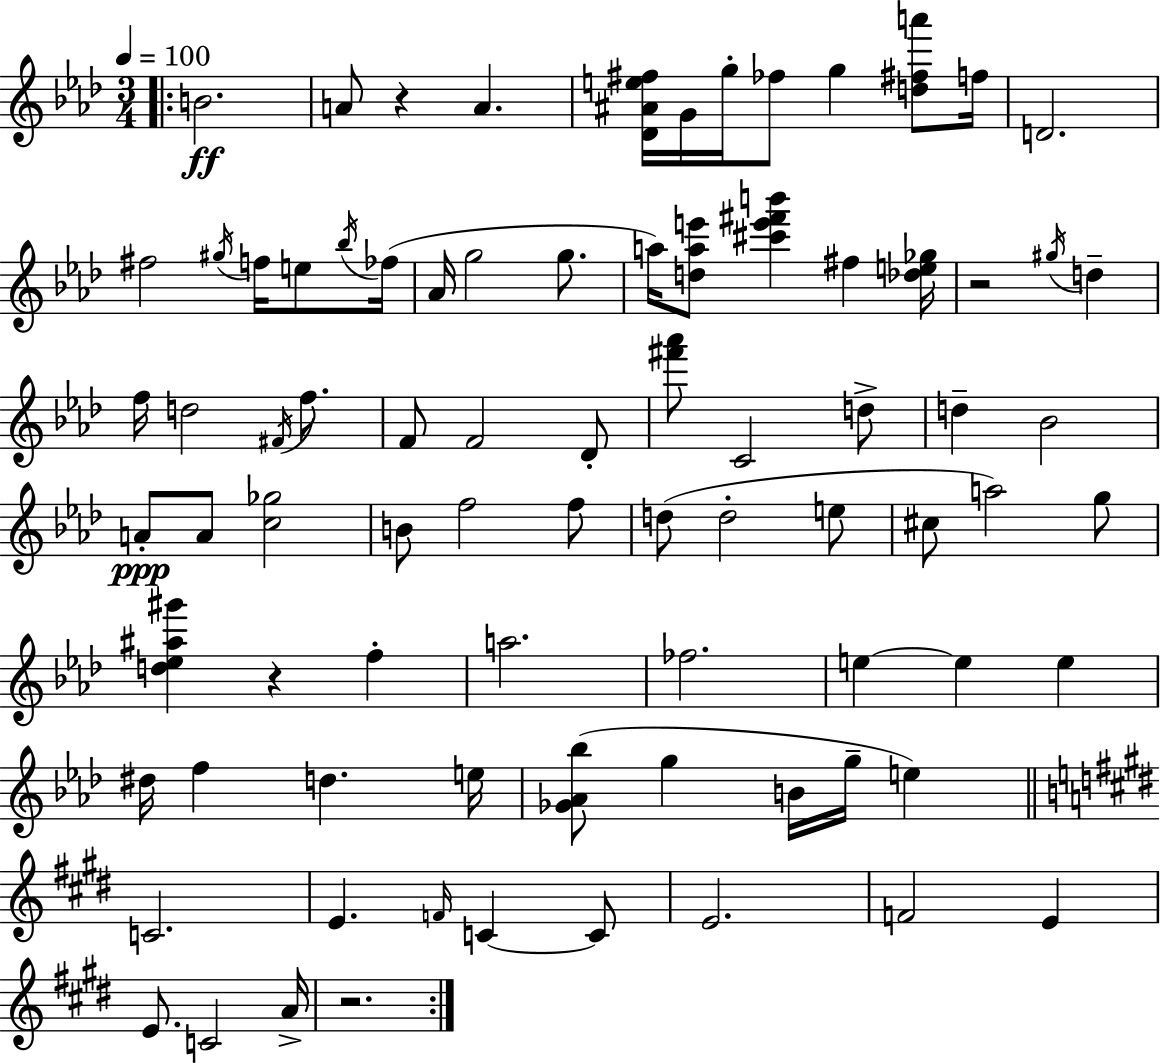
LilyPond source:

{
  \clef treble
  \numericTimeSignature
  \time 3/4
  \key f \minor
  \tempo 4 = 100
  \repeat volta 2 { \bar ".|:" b'2.\ff | a'8 r4 a'4. | <des' ais' e'' fis''>16 g'16 g''16-. fes''8 g''4 <d'' fis'' a'''>8 f''16 | d'2. | \break fis''2 \acciaccatura { gis''16 } f''16 e''8 \acciaccatura { bes''16 } fes''16( | aes'16 g''2 g''8. | a''16) <d'' a'' e'''>8 <cis''' e''' fis''' b'''>4 fis''4 <des'' e'' ges''>16 | r2 \acciaccatura { gis''16 } d''4-- | \break f''16 d''2 \acciaccatura { fis'16 } f''8. | f'8 f'2 des'8-. | <fis''' aes'''>8 c'2 d''8-> | d''4-- bes'2 | \break a'8-.\ppp a'8 <c'' ges''>2 | b'8 f''2 f''8 | d''8( d''2-. e''8 | cis''8 a''2) g''8 | \break <d'' ees'' ais'' gis'''>4 r4 f''4-. | a''2. | fes''2. | e''4~ e''4 e''4 | \break dis''16 f''4 d''4. e''16 | <ges' aes' bes''>8( g''4 b'16 g''16-- e''4) | \bar "||" \break \key e \major c'2. | e'4. \grace { f'16 } c'4~ c'8 | e'2. | f'2 e'4 | \break e'8. c'2 a'16-> | r2. | }
}